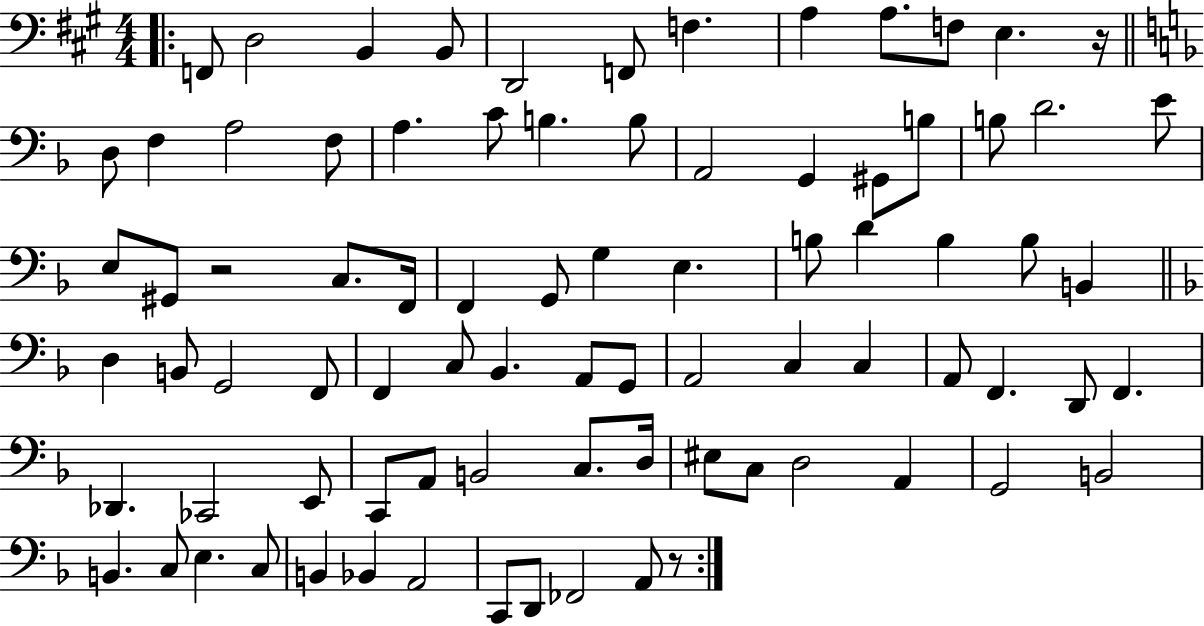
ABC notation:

X:1
T:
M:4/4
L:1/8
K:A clef=bass
|: =F,, D,4 B,,2 B,, | D,,4 =F,, =F,3 | A,2 A,3/2 =F, E,3 z/2 ||
K:F clef=bass
D, F,2 A,4 F, | A,3 C =B,3 =B, | A,,4 G,,2 ^G,, =B, | =B, D6 E |
E, ^G,, z4 C,3/2 F,,/2 | F,,2 G,, G,2 E,3 | =B, D2 =B,2 =B, =B,,2 ||
K:F clef=bass
D,2 =B,, G,,4 F,, | F,,2 C, B,,3 A,, G,, | A,,4 C,2 C,2 | A,, F,,3 D,, F,,3 |
_D,,3 _C,,4 E,, | C,, A,, =B,,4 C,3/2 D,/2 | ^E, C, D,4 A,,2 | G,,4 =B,,4 |
=B,,3 C, E,3 C, | =B,,2 _B,,2 A,,4 | C,, D,, _F,,4 A,, z :|